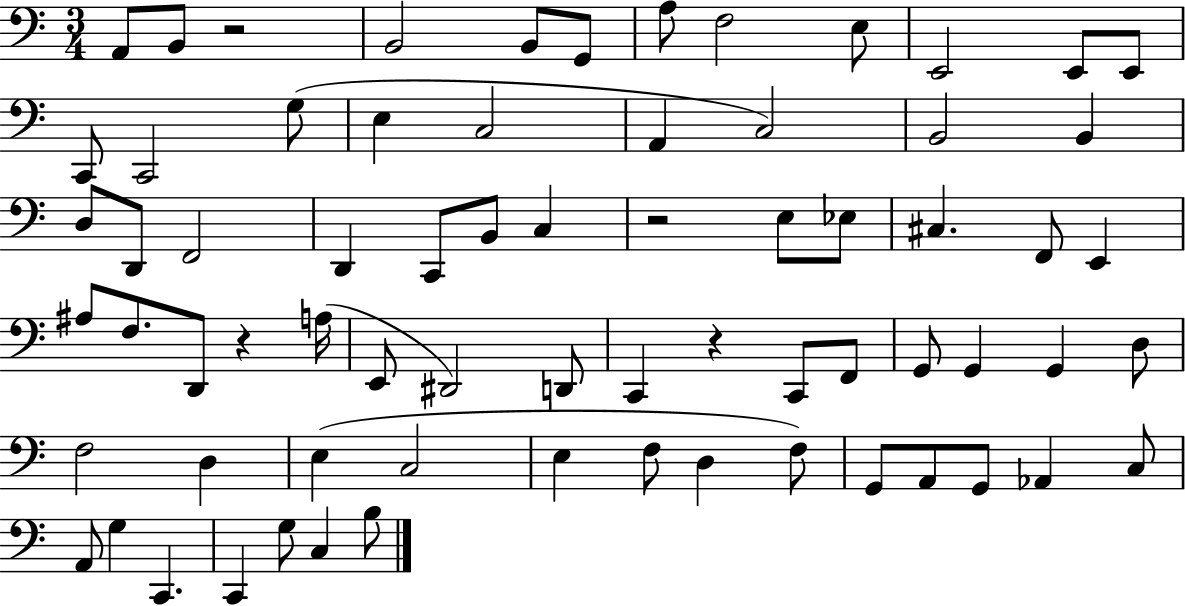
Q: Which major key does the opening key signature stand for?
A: C major